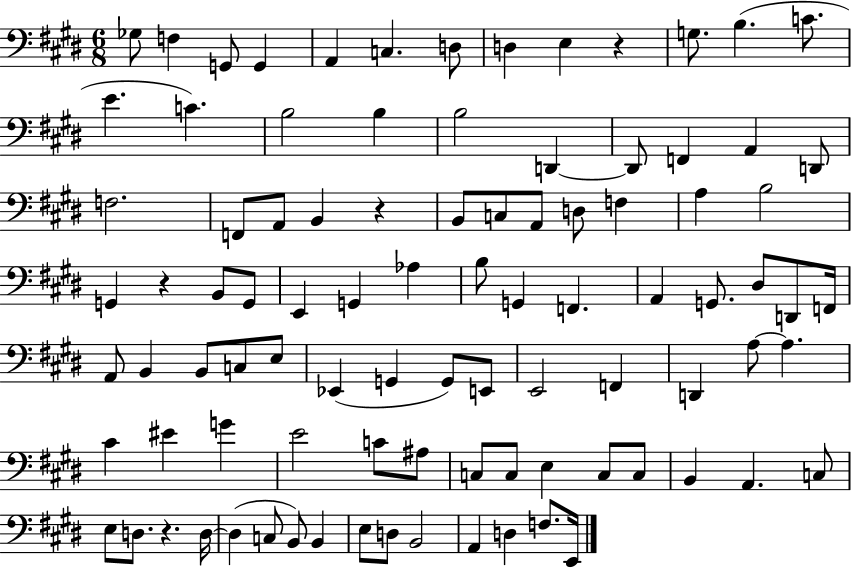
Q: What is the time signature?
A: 6/8